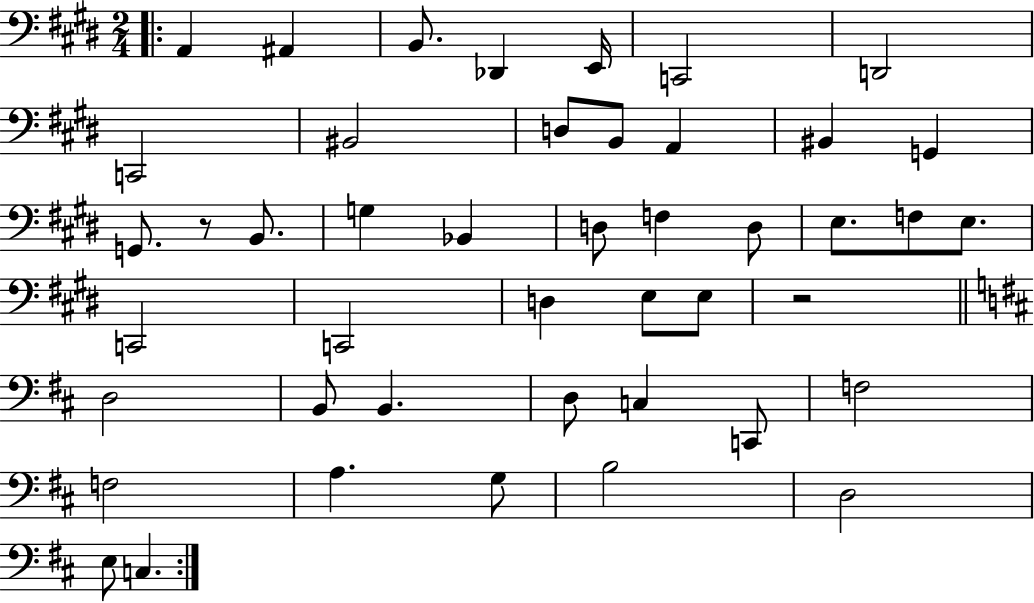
{
  \clef bass
  \numericTimeSignature
  \time 2/4
  \key e \major
  \repeat volta 2 { \bar ".|:" a,4 ais,4 | b,8. des,4 e,16 | c,2 | d,2 | \break c,2 | bis,2 | d8 b,8 a,4 | bis,4 g,4 | \break g,8. r8 b,8. | g4 bes,4 | d8 f4 d8 | e8. f8 e8. | \break c,2 | c,2 | d4 e8 e8 | r2 | \break \bar "||" \break \key d \major d2 | b,8 b,4. | d8 c4 c,8 | f2 | \break f2 | a4. g8 | b2 | d2 | \break e8 c4. | }
}